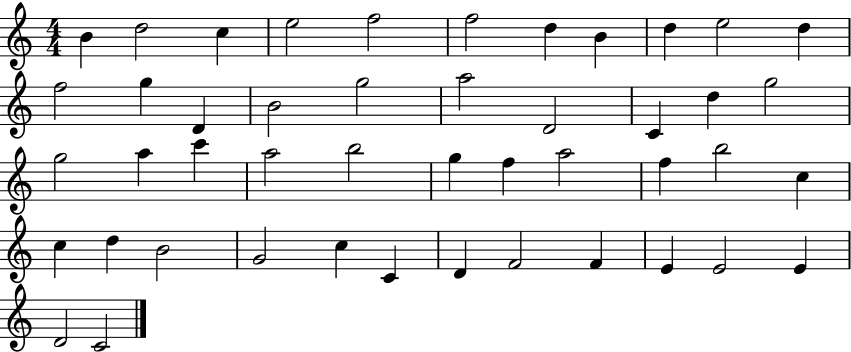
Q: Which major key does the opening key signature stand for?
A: C major